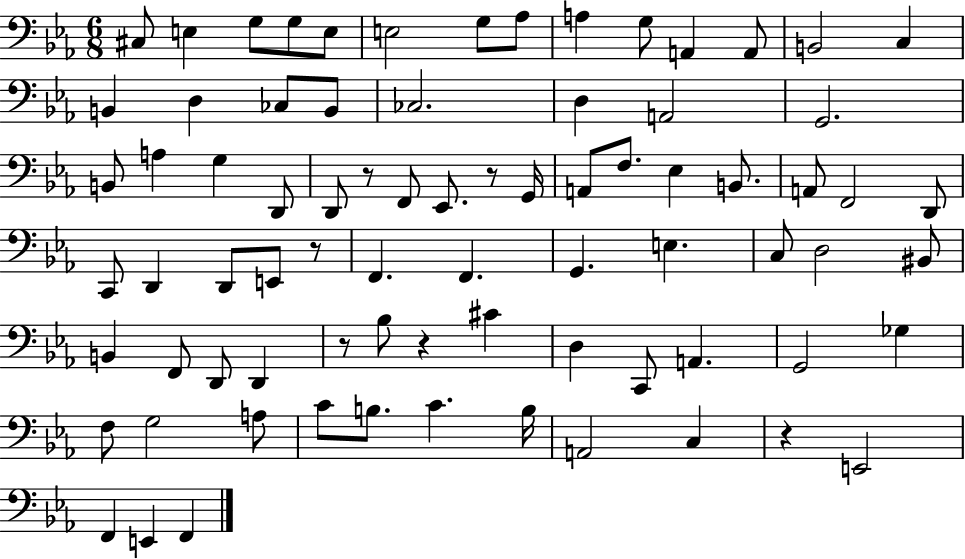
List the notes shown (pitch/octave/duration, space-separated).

C#3/e E3/q G3/e G3/e E3/e E3/h G3/e Ab3/e A3/q G3/e A2/q A2/e B2/h C3/q B2/q D3/q Cb3/e B2/e Cb3/h. D3/q A2/h G2/h. B2/e A3/q G3/q D2/e D2/e R/e F2/e Eb2/e. R/e G2/s A2/e F3/e. Eb3/q B2/e. A2/e F2/h D2/e C2/e D2/q D2/e E2/e R/e F2/q. F2/q. G2/q. E3/q. C3/e D3/h B#2/e B2/q F2/e D2/e D2/q R/e Bb3/e R/q C#4/q D3/q C2/e A2/q. G2/h Gb3/q F3/e G3/h A3/e C4/e B3/e. C4/q. B3/s A2/h C3/q R/q E2/h F2/q E2/q F2/q